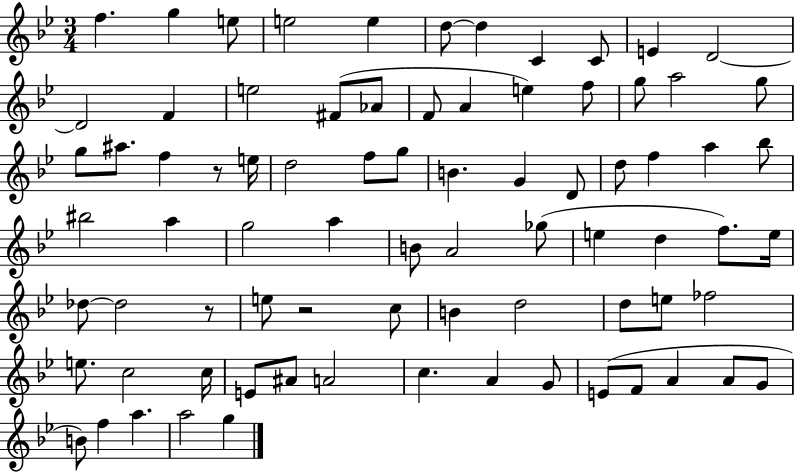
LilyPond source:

{
  \clef treble
  \numericTimeSignature
  \time 3/4
  \key bes \major
  f''4. g''4 e''8 | e''2 e''4 | d''8~ d''4 c'4 c'8 | e'4 d'2~ | \break d'2 f'4 | e''2 fis'8( aes'8 | f'8 a'4 e''4) f''8 | g''8 a''2 g''8 | \break g''8 ais''8. f''4 r8 e''16 | d''2 f''8 g''8 | b'4. g'4 d'8 | d''8 f''4 a''4 bes''8 | \break bis''2 a''4 | g''2 a''4 | b'8 a'2 ges''8( | e''4 d''4 f''8.) e''16 | \break des''8~ des''2 r8 | e''8 r2 c''8 | b'4 d''2 | d''8 e''8 fes''2 | \break e''8. c''2 c''16 | e'8 ais'8 a'2 | c''4. a'4 g'8 | e'8( f'8 a'4 a'8 g'8 | \break b'8) f''4 a''4. | a''2 g''4 | \bar "|."
}